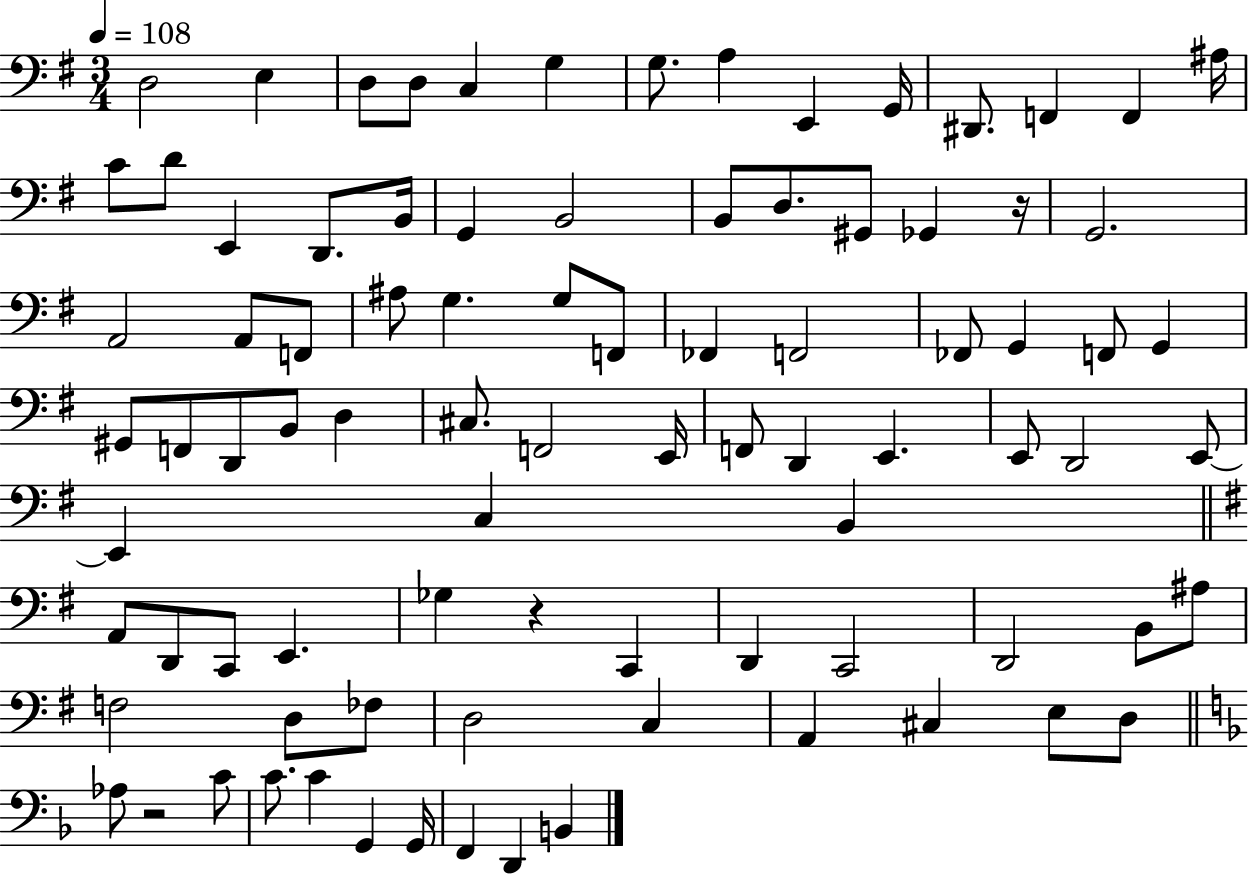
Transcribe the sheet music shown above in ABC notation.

X:1
T:
M:3/4
L:1/8
Q:1/4=108
K:G clef=bass
D,4 E,2 | D, D, C,2 G,2 | G,3/2 A,2 E,,2 G,,/2 | ^D,,3/2 =F,,2 =F,,2 ^A,/2 |
C D E,,2 D,,3/2 B,,/2 | G,,2 B,,4 | B,, D,3/2 ^G,, _G,,2 z/2 | G,,6 |
A,,4 A,, =F,, | ^A, G,3 G, =F,, | _F,,2 =F,,4 | _F,, G,,2 =F,, G,,2 |
^G,, =F,, D,, B,, D,2 | ^C,3/2 =F,,4 E,,/2 | =F,, D,,2 E,,3 | E,, D,,4 E,,- |
E,,2 C,2 B,,2 ||
K:G clef=bass
A,, D,, C,, E,,3 | _G,2 z2 C,,2 | D,,2 C,,4 | D,,4 B,, ^A, |
=F,4 D, _F, | D,4 C,2 | A,,2 ^C,2 E, D, ||
K:F clef=bass
_A, z4 C | C3/2 C2 G,,2 G,,/2 | F,,2 D,,2 =B,,2 |]